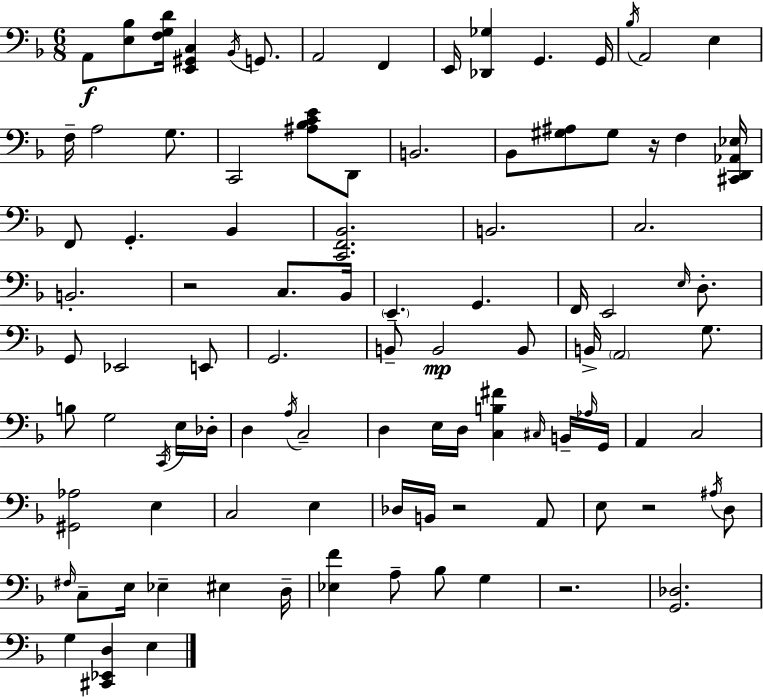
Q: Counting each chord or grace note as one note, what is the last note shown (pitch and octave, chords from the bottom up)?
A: E3